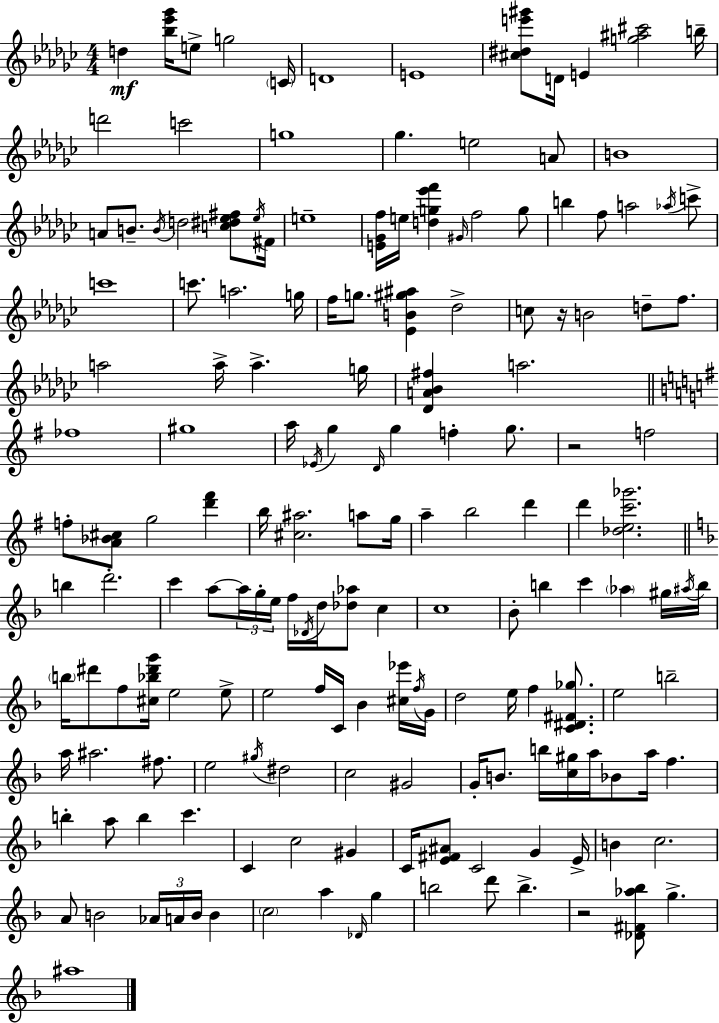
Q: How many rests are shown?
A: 3